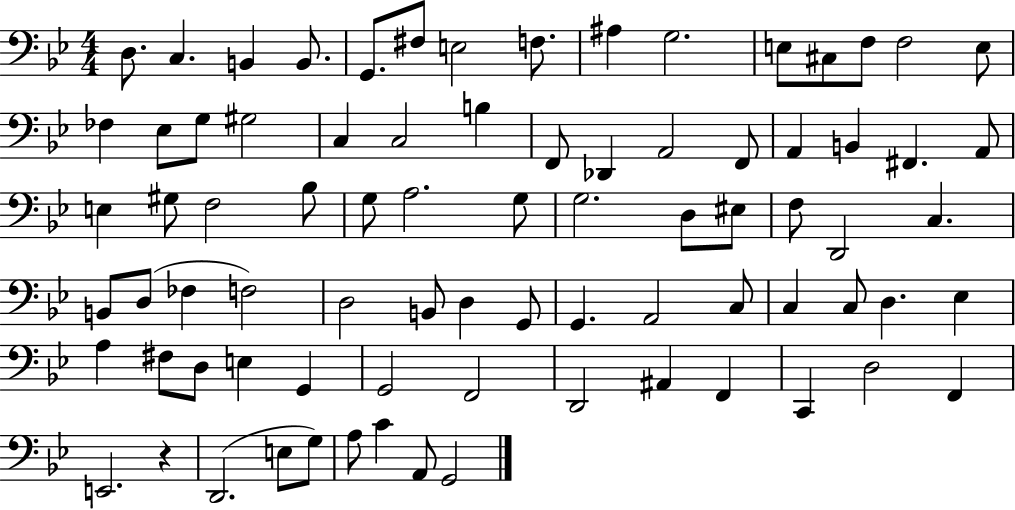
D3/e. C3/q. B2/q B2/e. G2/e. F#3/e E3/h F3/e. A#3/q G3/h. E3/e C#3/e F3/e F3/h E3/e Fb3/q Eb3/e G3/e G#3/h C3/q C3/h B3/q F2/e Db2/q A2/h F2/e A2/q B2/q F#2/q. A2/e E3/q G#3/e F3/h Bb3/e G3/e A3/h. G3/e G3/h. D3/e E#3/e F3/e D2/h C3/q. B2/e D3/e Fb3/q F3/h D3/h B2/e D3/q G2/e G2/q. A2/h C3/e C3/q C3/e D3/q. Eb3/q A3/q F#3/e D3/e E3/q G2/q G2/h F2/h D2/h A#2/q F2/q C2/q D3/h F2/q E2/h. R/q D2/h. E3/e G3/e A3/e C4/q A2/e G2/h